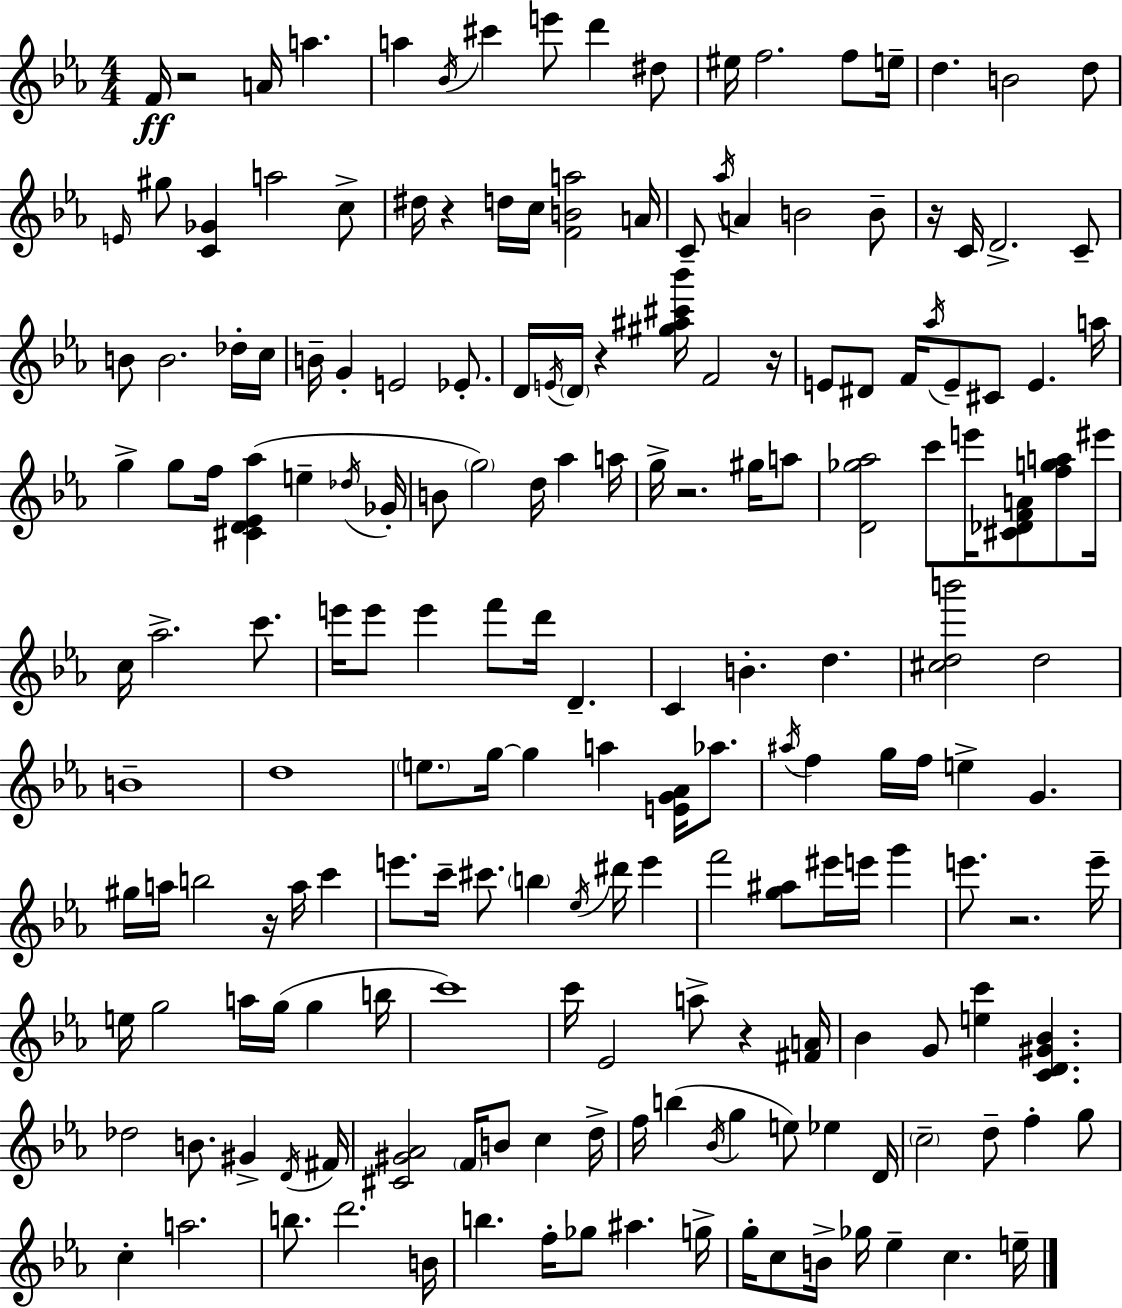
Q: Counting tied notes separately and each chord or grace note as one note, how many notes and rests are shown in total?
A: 185